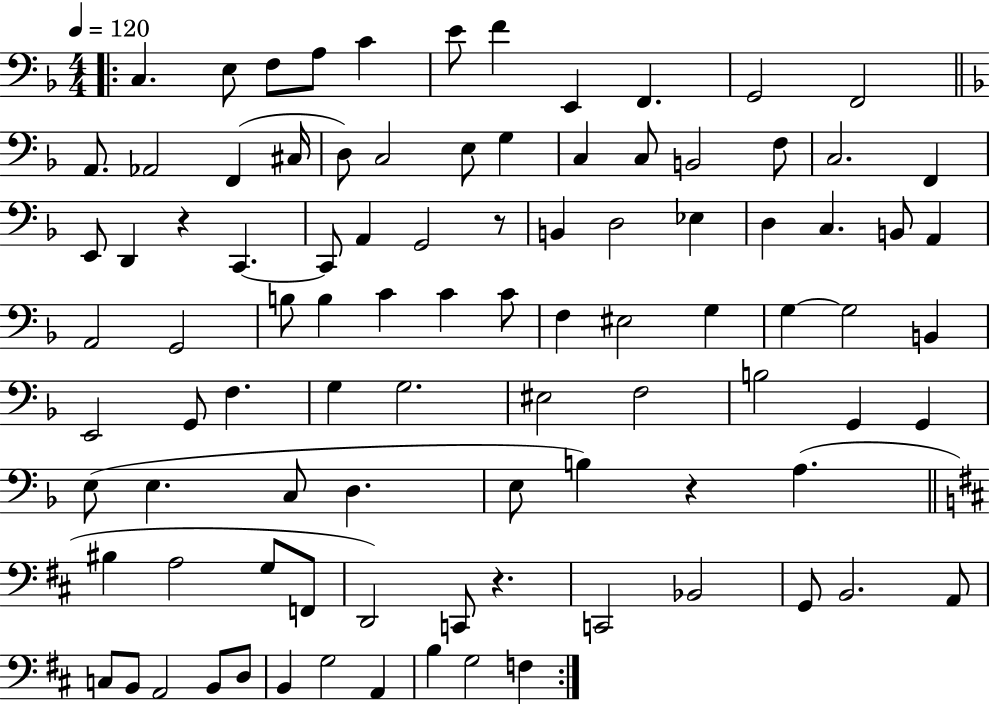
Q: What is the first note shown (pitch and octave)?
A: C3